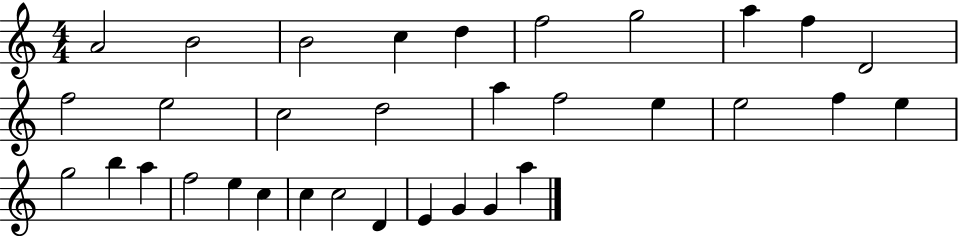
A4/h B4/h B4/h C5/q D5/q F5/h G5/h A5/q F5/q D4/h F5/h E5/h C5/h D5/h A5/q F5/h E5/q E5/h F5/q E5/q G5/h B5/q A5/q F5/h E5/q C5/q C5/q C5/h D4/q E4/q G4/q G4/q A5/q